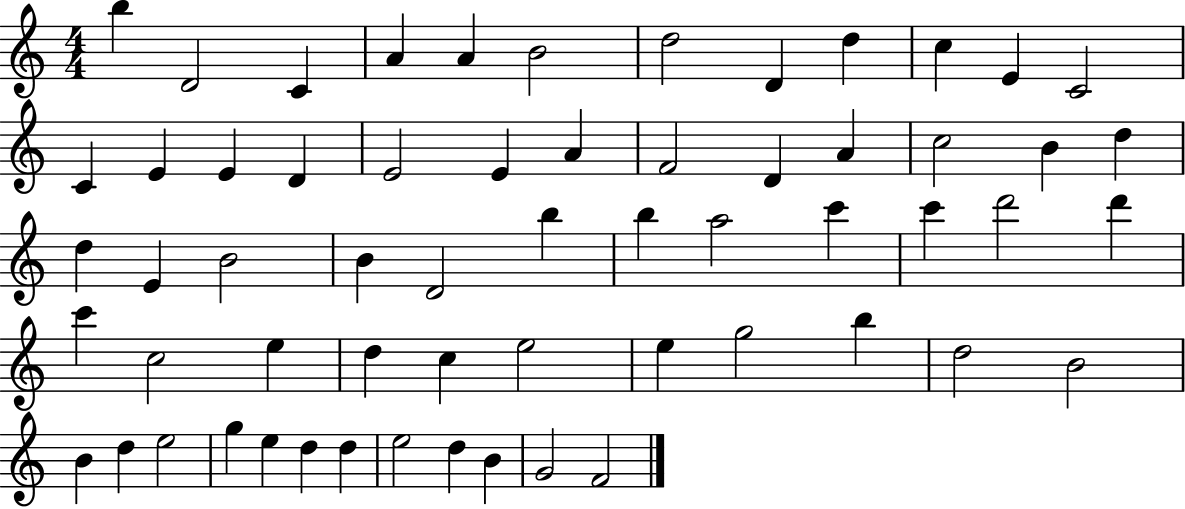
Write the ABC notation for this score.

X:1
T:
M:4/4
L:1/8
K:C
b2 D4 C2 | A2 A2 B4 | d4 D2 d2 | c2 E2 C4 |
C2 E2 E2 D2 | E4 E2 A2 | F4 D2 A2 | c4 B2 d2 |
d2 E2 B4 | B2 D4 b2 | b2 a4 c'2 | c'2 d'4 d'2 |
c'2 c4 e2 | d2 c2 e4 | e2 g4 b2 | d4 B4 |
B2 d2 e4 | g2 e2 d2 d2 | e4 d2 B2 | G4 F4 |]